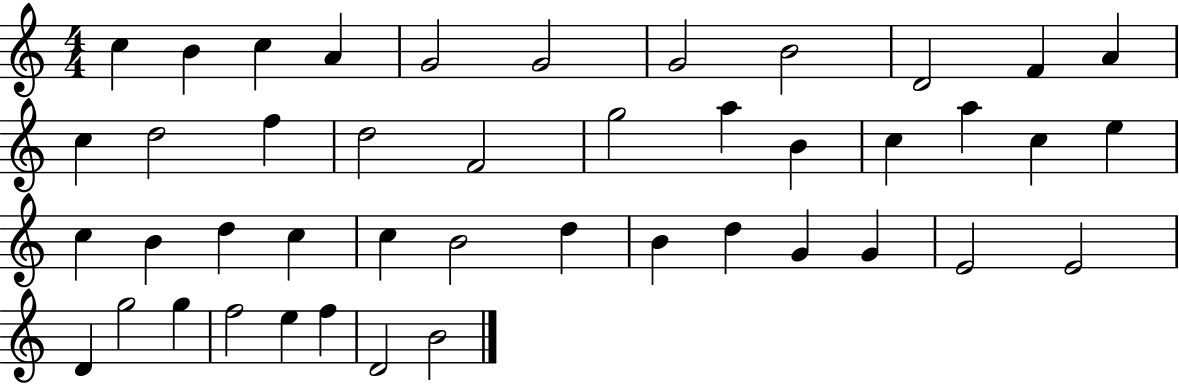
{
  \clef treble
  \numericTimeSignature
  \time 4/4
  \key c \major
  c''4 b'4 c''4 a'4 | g'2 g'2 | g'2 b'2 | d'2 f'4 a'4 | \break c''4 d''2 f''4 | d''2 f'2 | g''2 a''4 b'4 | c''4 a''4 c''4 e''4 | \break c''4 b'4 d''4 c''4 | c''4 b'2 d''4 | b'4 d''4 g'4 g'4 | e'2 e'2 | \break d'4 g''2 g''4 | f''2 e''4 f''4 | d'2 b'2 | \bar "|."
}